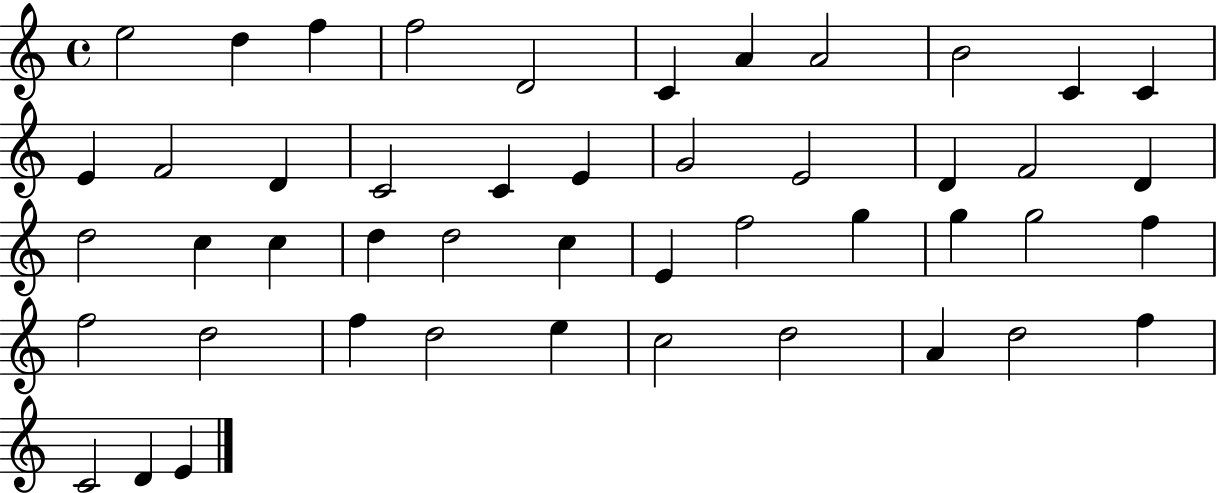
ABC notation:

X:1
T:
M:C
L:1/8
K:C
e4 d2 f2 | f4 D4 | C2 A2 A4 | B4 C2 C2 |
E2 F4 D2 | C4 C2 E2 | G4 E4 | D2 F4 D2 |
d4 c2 c2 | d2 d4 c2 | E2 f4 g2 | g2 g4 f2 |
f4 d4 | f2 d4 e2 | c4 d4 | A2 d4 f2 |
C4 D2 E2 |]